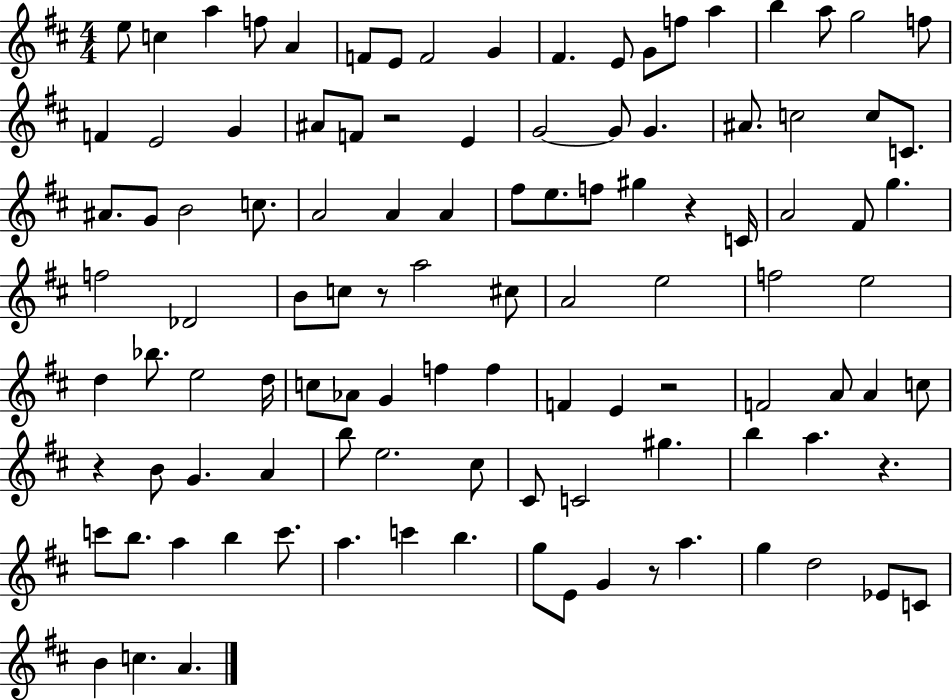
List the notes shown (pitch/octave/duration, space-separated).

E5/e C5/q A5/q F5/e A4/q F4/e E4/e F4/h G4/q F#4/q. E4/e G4/e F5/e A5/q B5/q A5/e G5/h F5/e F4/q E4/h G4/q A#4/e F4/e R/h E4/q G4/h G4/e G4/q. A#4/e. C5/h C5/e C4/e. A#4/e. G4/e B4/h C5/e. A4/h A4/q A4/q F#5/e E5/e. F5/e G#5/q R/q C4/s A4/h F#4/e G5/q. F5/h Db4/h B4/e C5/e R/e A5/h C#5/e A4/h E5/h F5/h E5/h D5/q Bb5/e. E5/h D5/s C5/e Ab4/e G4/q F5/q F5/q F4/q E4/q R/h F4/h A4/e A4/q C5/e R/q B4/e G4/q. A4/q B5/e E5/h. C#5/e C#4/e C4/h G#5/q. B5/q A5/q. R/q. C6/e B5/e. A5/q B5/q C6/e. A5/q. C6/q B5/q. G5/e E4/e G4/q R/e A5/q. G5/q D5/h Eb4/e C4/e B4/q C5/q. A4/q.